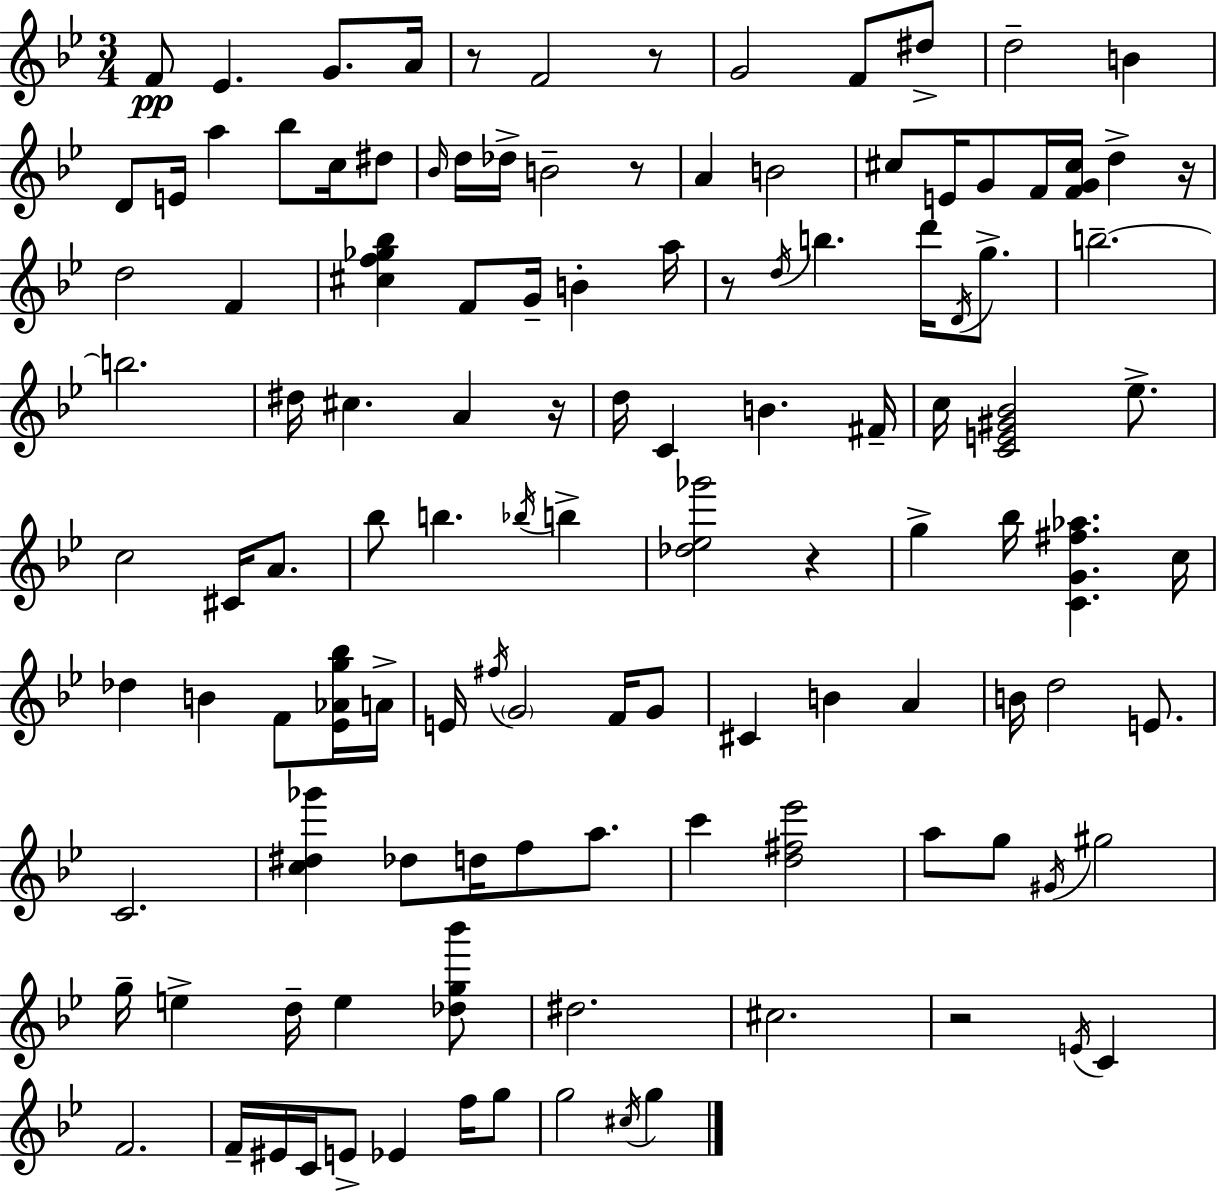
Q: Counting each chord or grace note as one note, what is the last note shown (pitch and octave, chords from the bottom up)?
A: G5